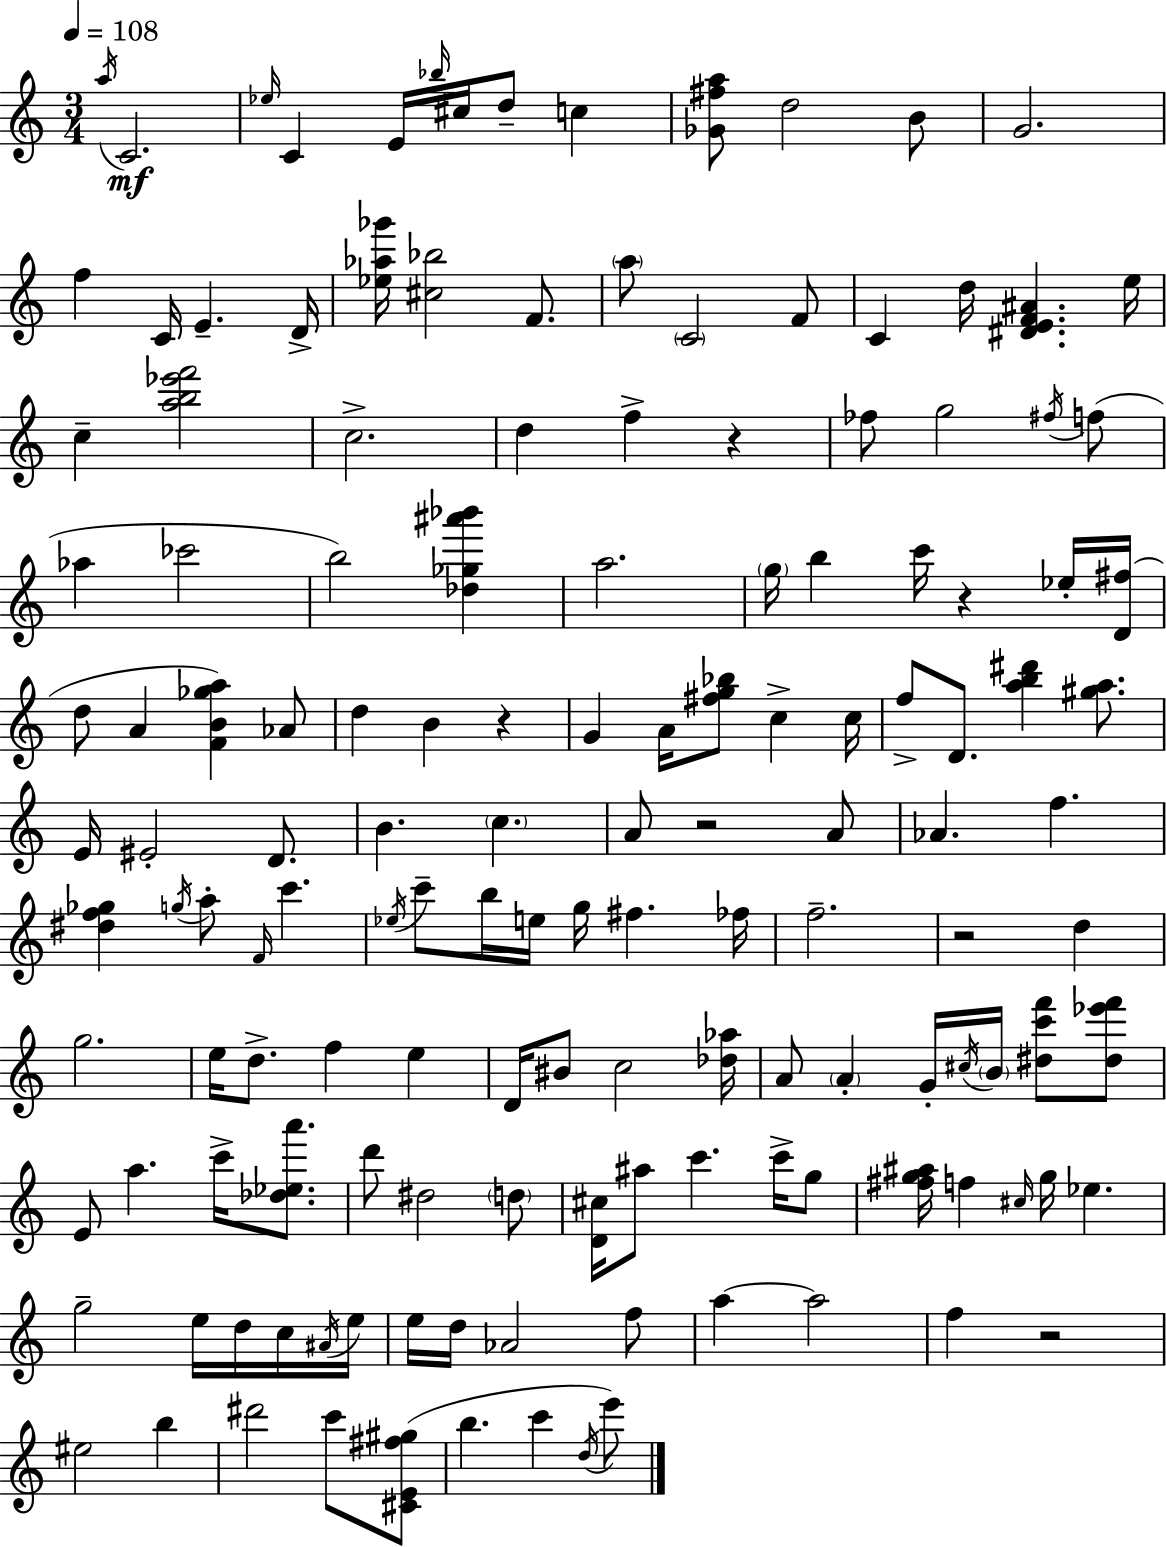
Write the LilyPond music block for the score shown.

{
  \clef treble
  \numericTimeSignature
  \time 3/4
  \key a \minor
  \tempo 4 = 108
  \acciaccatura { a''16 }\mf c'2. | \grace { ees''16 } c'4 e'16 \grace { bes''16 } cis''16 d''8-- c''4 | <ges' fis'' a''>8 d''2 b'8 | g'2. | \break f''4 c'16 e'4.-- d'16-> | <ees'' aes'' ges'''>16 <cis'' bes''>2 f'8. | \parenthesize a''8 \parenthesize c'2 f'8 | c'4 d''16 <dis' e' f' ais'>4. e''16 | \break c''4-- <a'' b'' ees''' f'''>2 | c''2.-> | d''4 f''4-> r4 | fes''8 g''2 \acciaccatura { fis''16 } f''8( | \break aes''4 ces'''2 | b''2) <des'' ges'' ais''' bes'''>4 | a''2. | \parenthesize g''16 b''4 c'''16 r4 ees''16-. <d' fis''>16( | \break d''8 a'4 <f' b' ges'' a''>4) aes'8 | d''4 b'4 r4 | g'4 a'16 <fis'' g'' bes''>8 c''4-> c''16 | f''8-> d'8. <a'' b'' dis'''>4 <gis'' a''>8. | \break e'16 eis'2-. d'8. | b'4. \parenthesize c''4. | a'8 r2 a'8 | aes'4. f''4. | \break <dis'' f'' ges''>4 \acciaccatura { g''16 } a''8-. \grace { f'16 } c'''4. | \acciaccatura { ees''16 } c'''8-- b''16 e''16 g''16 fis''4. fes''16 | f''2.-- | r2 d''4 | \break g''2. | e''16 d''8.-> f''4 e''4 | d'16 bis'8 c''2 <des'' aes''>16 | a'8 \parenthesize a'4-. g'16-. \acciaccatura { cis''16 } \parenthesize b'16 <dis'' c''' f'''>8 <dis'' ees''' f'''>8 | \break e'8 a''4. c'''16-> <des'' ees'' a'''>8. | d'''8 dis''2 \parenthesize d''8 | <d' cis''>16 ais''8 c'''4. c'''16-> g''8 | <fis'' g'' ais''>16 f''4 \grace { cis''16 } g''16 ees''4. | \break g''2-- e''16 d''16 c''16 \acciaccatura { ais'16 } e''16 | e''16 d''16 aes'2 f''8 | a''4~ a''2 | f''4 r2 | \break eis''2 b''4 | dis'''2 c'''8 <cis' e' fis'' gis''>8( | b''4. c'''4 \acciaccatura { d''16 } e'''8) | \bar "|."
}